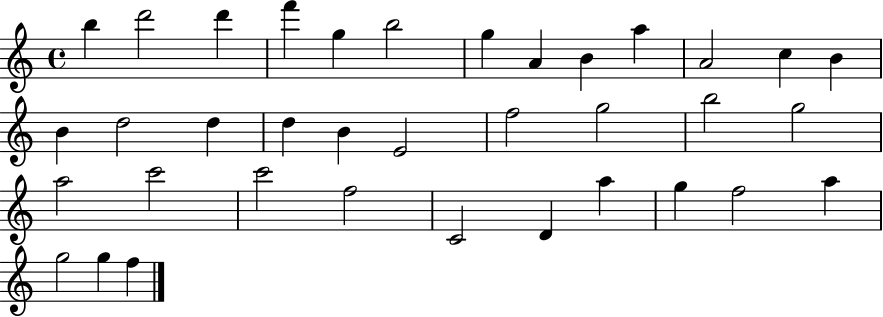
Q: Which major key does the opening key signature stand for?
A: C major